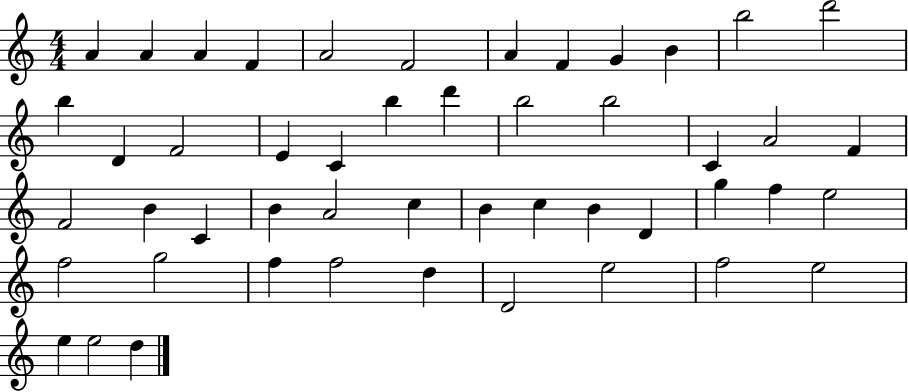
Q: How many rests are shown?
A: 0